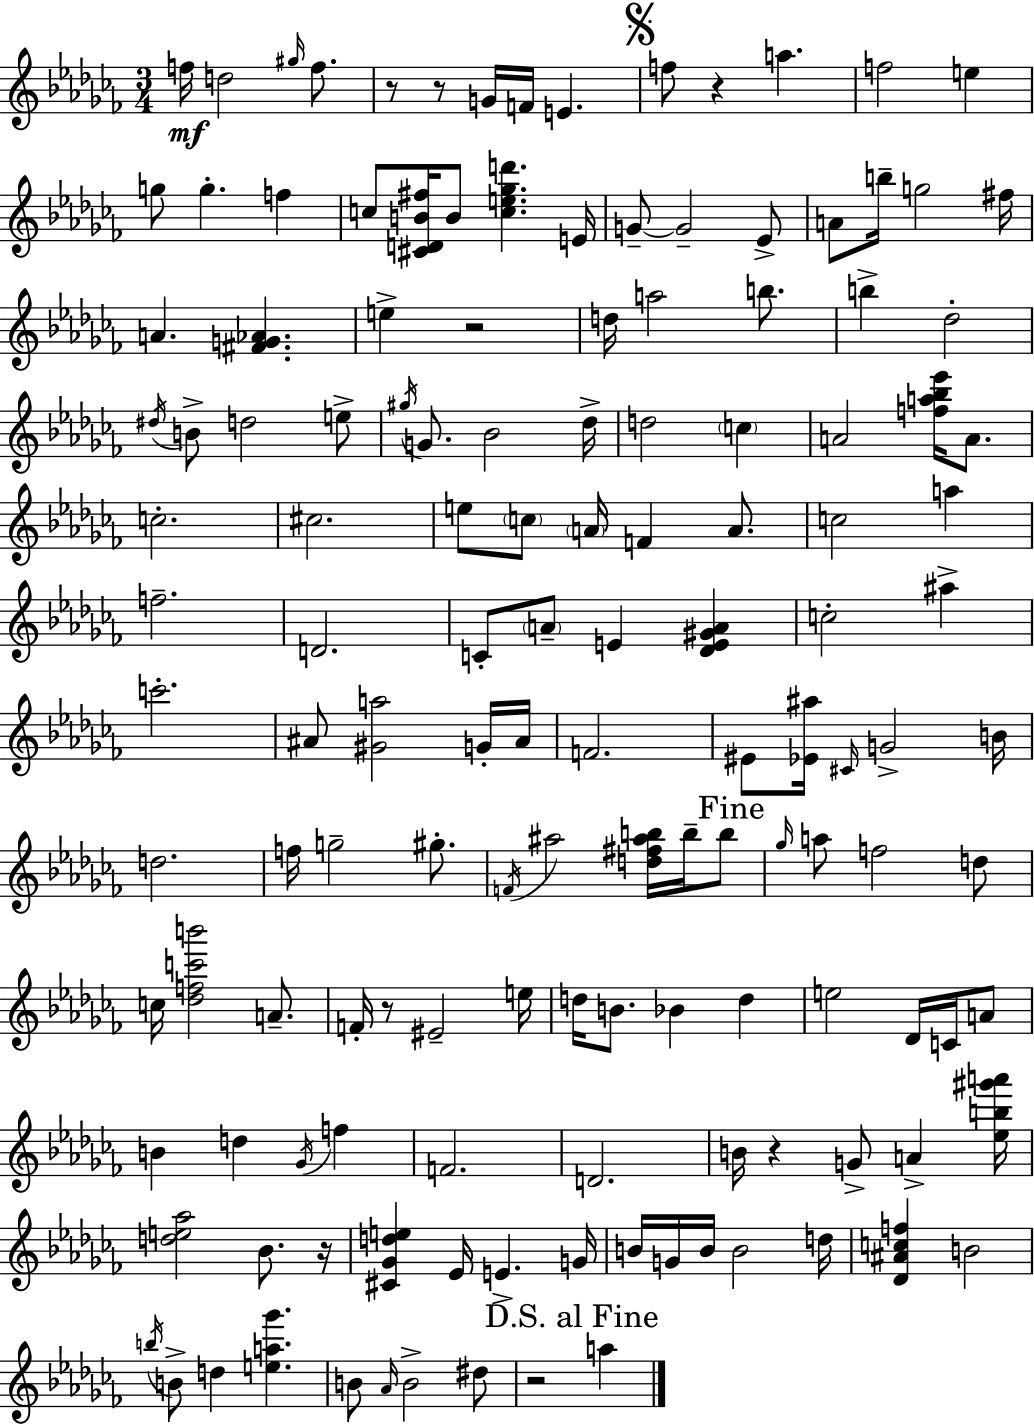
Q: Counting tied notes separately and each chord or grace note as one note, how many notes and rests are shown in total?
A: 142